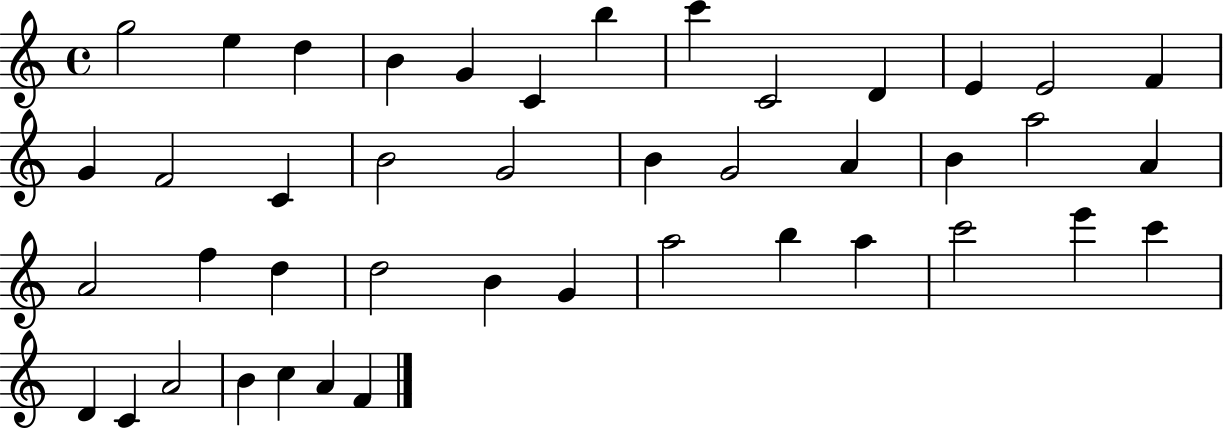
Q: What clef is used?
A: treble